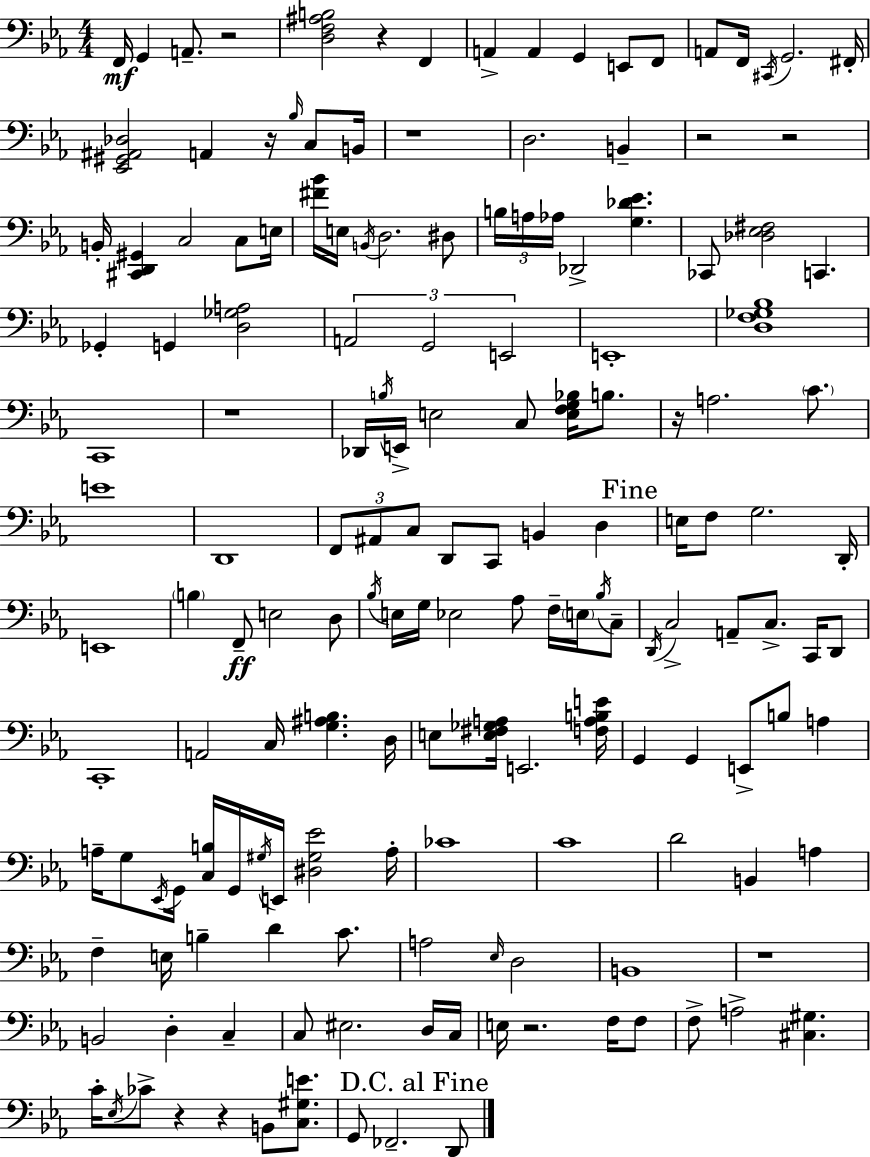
{
  \clef bass
  \numericTimeSignature
  \time 4/4
  \key ees \major
  f,16\mf g,4 a,8.-- r2 | <d f ais b>2 r4 f,4 | a,4-> a,4 g,4 e,8 f,8 | a,8 f,16 \acciaccatura { cis,16 } g,2. fis,16-. | \break <ees, gis, ais, des>2 a,4 r16 \grace { bes16 } c8 b,16 | r1 | d2. b,4-- | r2 r2 | \break b,16-. <cis, d, gis,>4 c2 c8 e16 | <fis' bes'>16 e16 \acciaccatura { b,16 } d2. dis8 | \tuplet 3/2 { b16 a16 aes16 } des,2-> <g des' ees'>4. | ces,8 <des ees fis>2 c,4. | \break ges,4-. g,4 <d ges a>2 | \tuplet 3/2 { a,2 g,2 e,2 } | e,1-. | <d f ges bes>1 | \break c,1 | r1 | des,16 \acciaccatura { b16 } e,16-> e2 c8 <e f g bes>16 b8. | r16 a2. \parenthesize c'8. | \break e'1 | d,1 | \tuplet 3/2 { f,8 ais,8 c8 } d,8 c,8 b,4 d4 | \once \override Score.RehearsalMark.break-visibility = #begin-of-line-invisible \once \override Score.RehearsalMark.self-alignment-X = #RIGHT \mark "Fine" e16 f8 g2. d,16-. | \break e,1 | \parenthesize b4 f,8--\ff e2 d8 | \acciaccatura { bes16 } e16 g16 ees2 aes8 f16-- \parenthesize e16 \acciaccatura { bes16 } c8-- | \acciaccatura { d,16 } c2-> a,8-- c8.-> c,16 d,8 | \break c,1-. | a,2 c16 <g ais b>4. d16 | e8 <e fis ges a>16 e,2. <f a b e'>16 | g,4 g,4 e,8-> b8 a4 | \break a16-- g8 \acciaccatura { ees,16 } g,16 <c b>16 g,16 \acciaccatura { gis16 } e,16 <dis gis ees'>2 a16-. | ces'1 | c'1 | d'2 b,4 a4 | \break f4-- e16 b4-- d'4 c'8. | a2 \grace { ees16 } d2 | b,1 | r1 | \break b,2 d4-. c4-- | c8 eis2. d16 c16 | e16 r2. f16 f8 | f8-> a2-> <cis gis>4. | \break c'16-. \acciaccatura { ees16 } ces'8-> r4 r4 b,8 <c gis e'>8. | g,8 fes,2.-- d,8 | \once \override Score.RehearsalMark.break-visibility = #begin-of-line-invisible \once \override Score.RehearsalMark.self-alignment-X = #RIGHT \mark "D.C. al Fine" \bar "|."
}